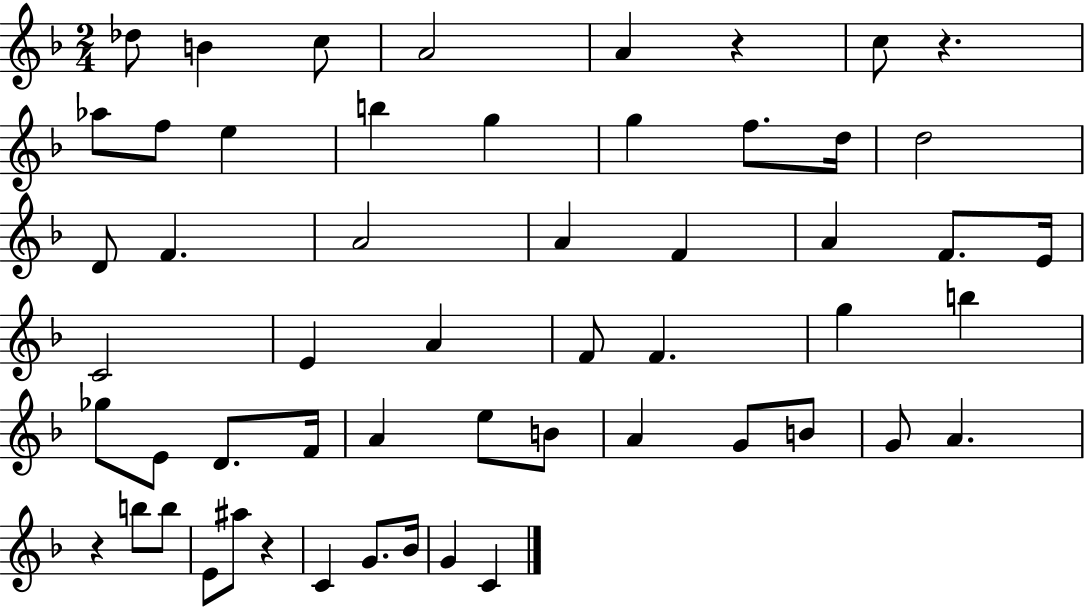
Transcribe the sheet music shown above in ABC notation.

X:1
T:
M:2/4
L:1/8
K:F
_d =B2 c | A4 | A2 z2 | c z3 |
_a f e2 | =b2 g2 | g2 f3/2 d/2 | d4 |
D F3 | A4 | A2 F2 | A2 F3/2 E/2 |
C4 | E2 A2 | F F3 | g2 =b2 |
_g E D3/2 F/2 | A2 e =B | A2 G =B | G A3 |
z2 =b =b | E ^a z2 | C2 G3/2 B/2 | G2 C2 |]